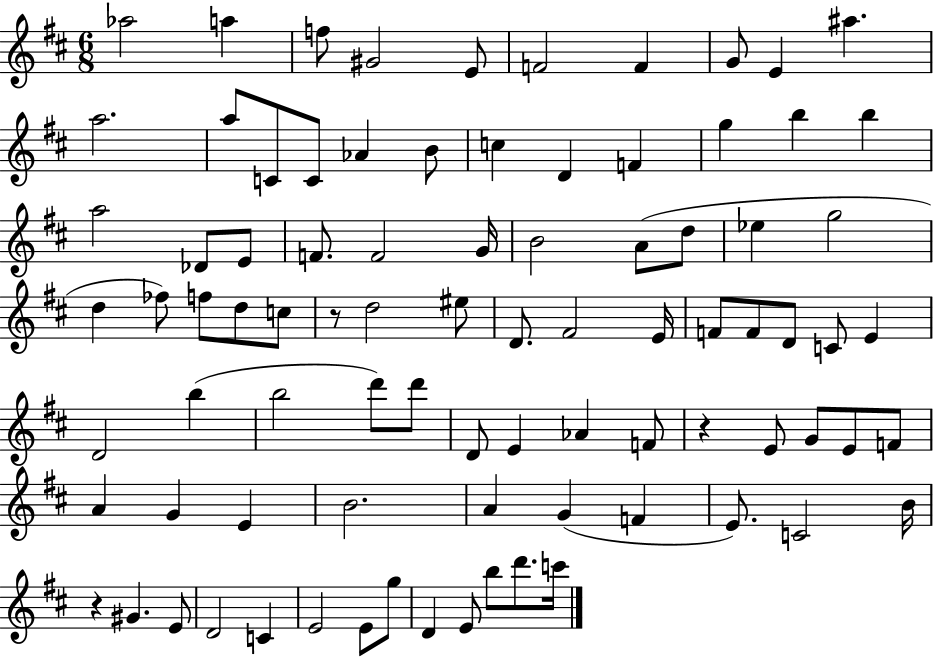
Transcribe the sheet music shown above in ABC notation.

X:1
T:
M:6/8
L:1/8
K:D
_a4 =a2 | =f ^G4 E | =F4 =F2 | G E2 ^a3 |
a6 | a =C =C _A2 B | =c2 D2 =F2 | g2 b2 b2 |
a4 _D E | =F3/2 =F4 G/2 | B4 (A d | _e2 g4 |
d2 _f) =f d =c | z d4 ^e | D3/2 F4 E/2 | =F =F D =C E2 |
D4 (b2 | b4 d') d' | D E2 _A2 =F | z2 E G E =F |
A2 G2 E2 | B6 | A2 (G2 =F2 | E3/2) =C4 B/2 |
z2 ^G3 E | D4 =C2 | E4 E g | D2 E b d'3/2 =c'/2 |]